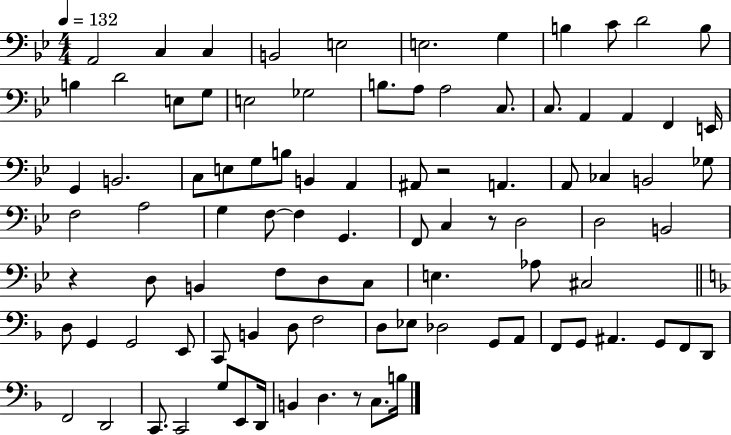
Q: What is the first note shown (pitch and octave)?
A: A2